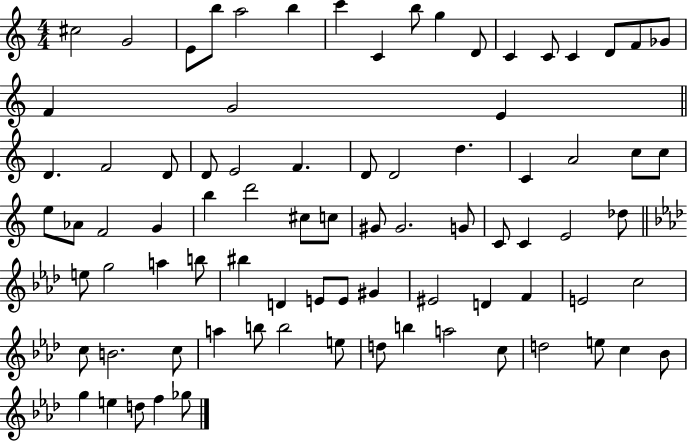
C#5/h G4/h E4/e B5/e A5/h B5/q C6/q C4/q B5/e G5/q D4/e C4/q C4/e C4/q D4/e F4/e Gb4/e F4/q G4/h E4/q D4/q. F4/h D4/e D4/e E4/h F4/q. D4/e D4/h D5/q. C4/q A4/h C5/e C5/e E5/e Ab4/e F4/h G4/q B5/q D6/h C#5/e C5/e G#4/e G#4/h. G4/e C4/e C4/q E4/h Db5/e E5/e G5/h A5/q B5/e B#5/q D4/q E4/e E4/e G#4/q E#4/h D4/q F4/q E4/h C5/h C5/e B4/h. C5/e A5/q B5/e B5/h E5/e D5/e B5/q A5/h C5/e D5/h E5/e C5/q Bb4/e G5/q E5/q D5/e F5/q Gb5/e